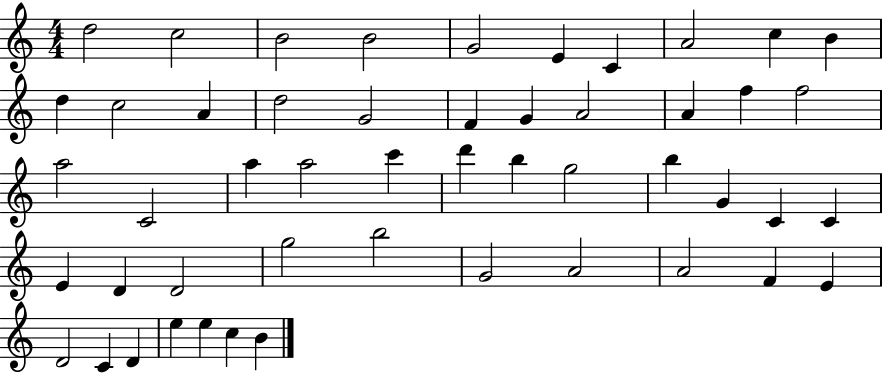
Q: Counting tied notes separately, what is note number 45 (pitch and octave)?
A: C4